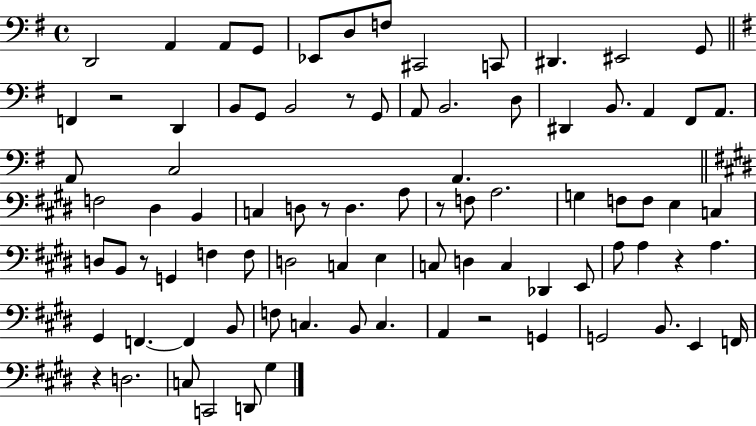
{
  \clef bass
  \time 4/4
  \defaultTimeSignature
  \key g \major
  d,2 a,4 a,8 g,8 | ees,8 d8 f8 cis,2 c,8 | dis,4. eis,2 g,8 | \bar "||" \break \key e \minor f,4 r2 d,4 | b,8 g,8 b,2 r8 g,8 | a,8 b,2. d8 | dis,4 b,8. a,4 fis,8 a,8. | \break a,8 c2 a,4. | \bar "||" \break \key e \major f2 dis4 b,4 | c4 d8 r8 d4. a8 | r8 f8 a2. | g4 f8 f8 e4 c4 | \break d8 b,8 r8 g,4 f4 f8 | d2 c4 e4 | c8 d4 c4 des,4 e,8 | a8 a4 r4 a4. | \break gis,4 f,4.~ f,4 b,8 | f8 c4. b,8 c4. | a,4 r2 g,4 | g,2 b,8. e,4 f,16 | \break r4 d2. | c8 c,2 d,8 gis4 | \bar "|."
}